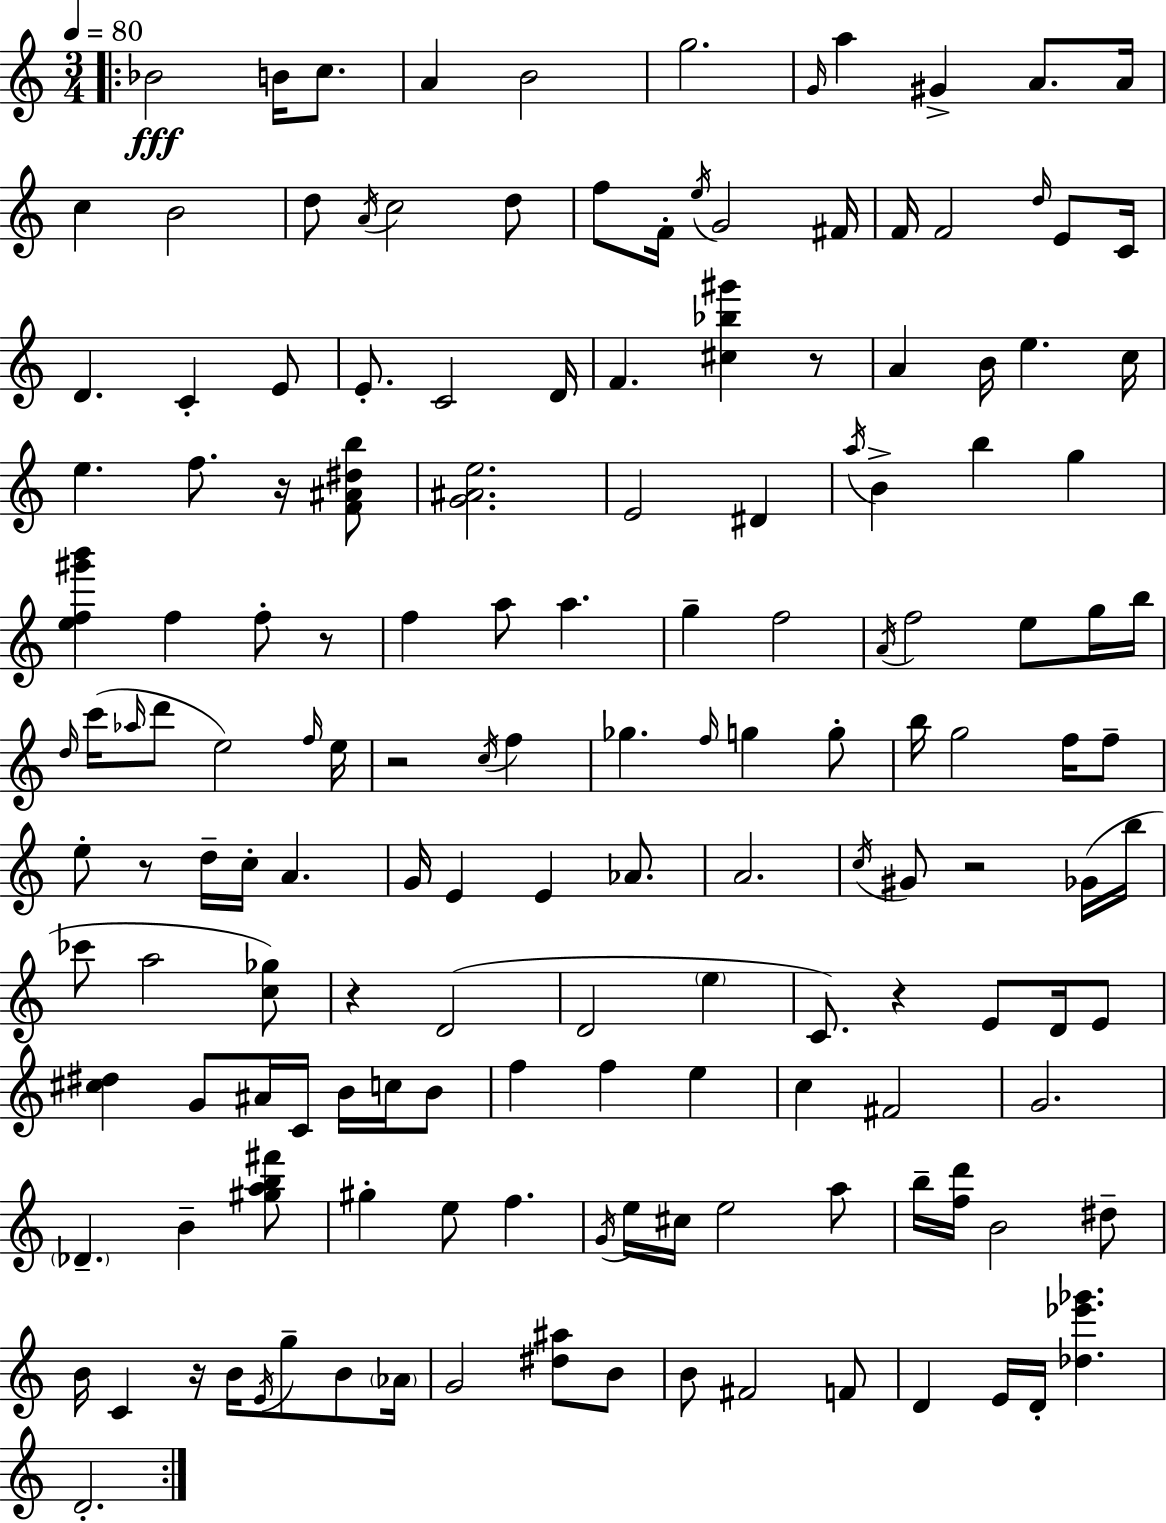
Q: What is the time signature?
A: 3/4